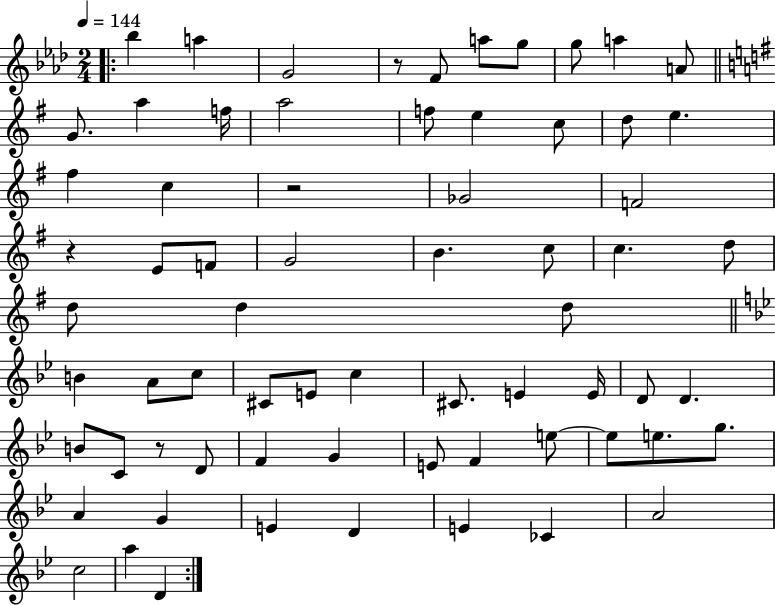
Bb5/q A5/q G4/h R/e F4/e A5/e G5/e G5/e A5/q A4/e G4/e. A5/q F5/s A5/h F5/e E5/q C5/e D5/e E5/q. F#5/q C5/q R/h Gb4/h F4/h R/q E4/e F4/e G4/h B4/q. C5/e C5/q. D5/e D5/e D5/q D5/e B4/q A4/e C5/e C#4/e E4/e C5/q C#4/e. E4/q E4/s D4/e D4/q. B4/e C4/e R/e D4/e F4/q G4/q E4/e F4/q E5/e E5/e E5/e. G5/e. A4/q G4/q E4/q D4/q E4/q Cb4/q A4/h C5/h A5/q D4/q